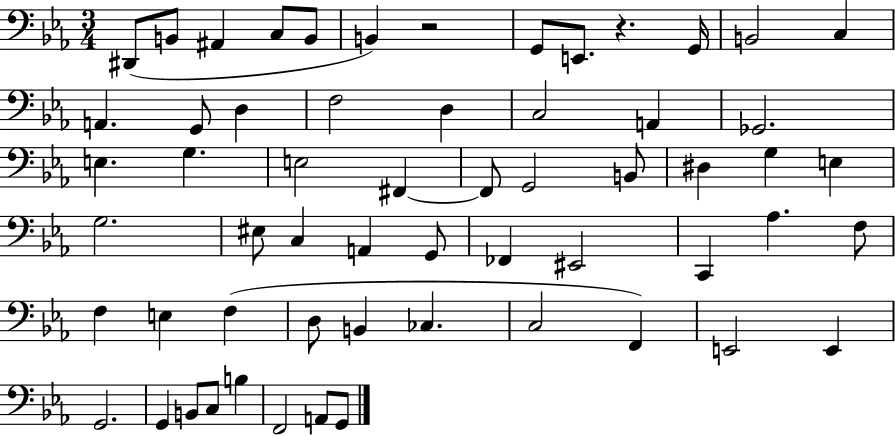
{
  \clef bass
  \numericTimeSignature
  \time 3/4
  \key ees \major
  dis,8( b,8 ais,4 c8 b,8 | b,4) r2 | g,8 e,8. r4. g,16 | b,2 c4 | \break a,4. g,8 d4 | f2 d4 | c2 a,4 | ges,2. | \break e4. g4. | e2 fis,4~ | fis,8 g,2 b,8 | dis4 g4 e4 | \break g2. | eis8 c4 a,4 g,8 | fes,4 eis,2 | c,4 aes4. f8 | \break f4 e4 f4( | d8 b,4 ces4. | c2 f,4) | e,2 e,4 | \break g,2. | g,4 b,8 c8 b4 | f,2 a,8 g,8 | \bar "|."
}